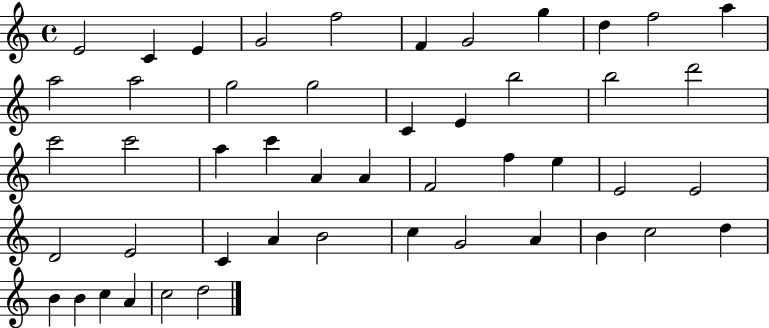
{
  \clef treble
  \time 4/4
  \defaultTimeSignature
  \key c \major
  e'2 c'4 e'4 | g'2 f''2 | f'4 g'2 g''4 | d''4 f''2 a''4 | \break a''2 a''2 | g''2 g''2 | c'4 e'4 b''2 | b''2 d'''2 | \break c'''2 c'''2 | a''4 c'''4 a'4 a'4 | f'2 f''4 e''4 | e'2 e'2 | \break d'2 e'2 | c'4 a'4 b'2 | c''4 g'2 a'4 | b'4 c''2 d''4 | \break b'4 b'4 c''4 a'4 | c''2 d''2 | \bar "|."
}